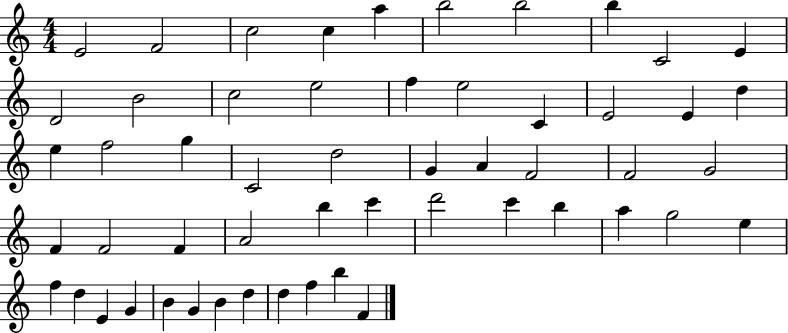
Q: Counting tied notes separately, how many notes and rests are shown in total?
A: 54